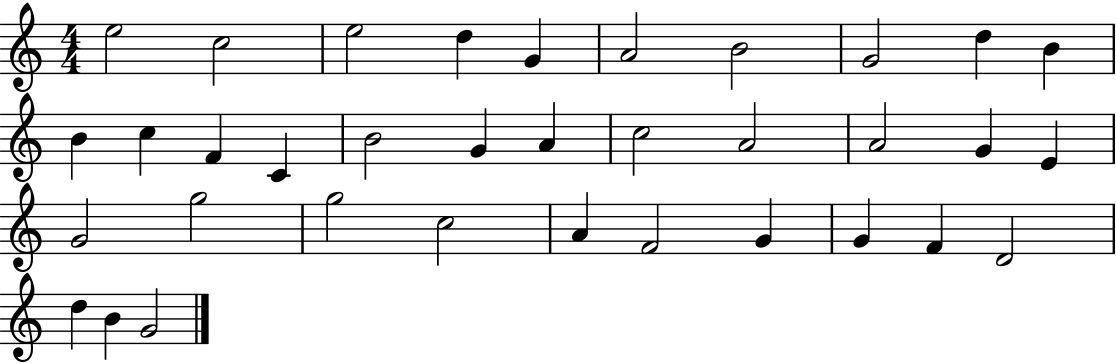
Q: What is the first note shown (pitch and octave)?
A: E5